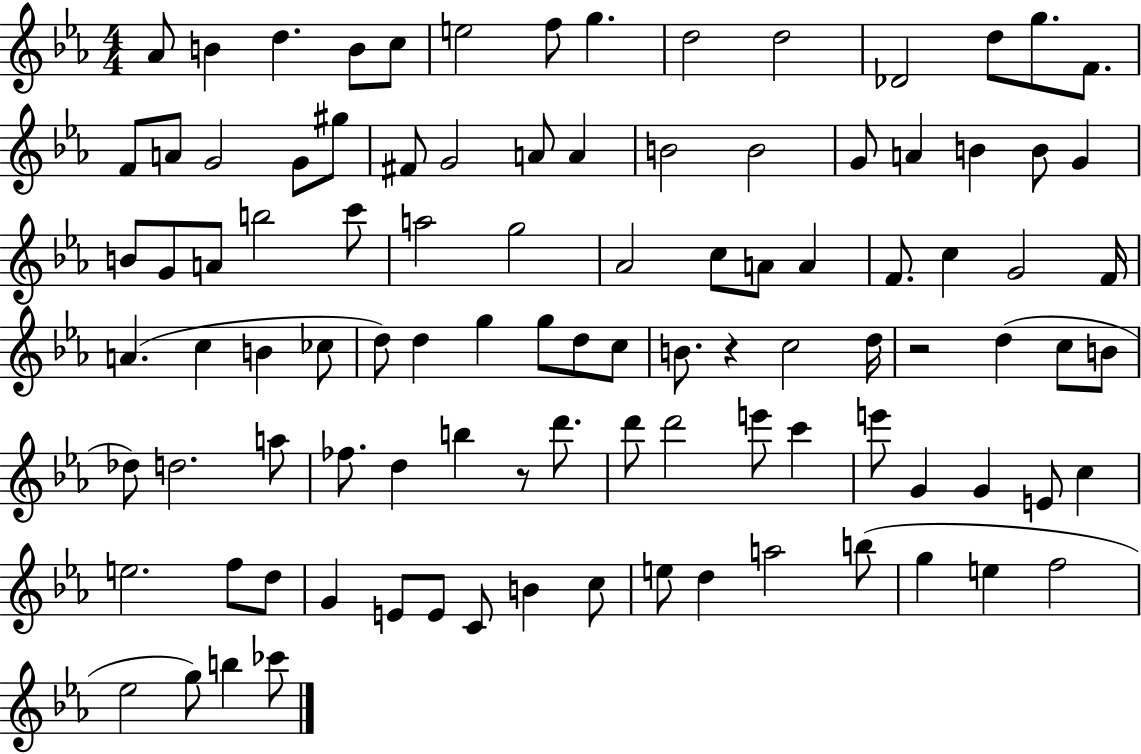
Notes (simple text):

Ab4/e B4/q D5/q. B4/e C5/e E5/h F5/e G5/q. D5/h D5/h Db4/h D5/e G5/e. F4/e. F4/e A4/e G4/h G4/e G#5/e F#4/e G4/h A4/e A4/q B4/h B4/h G4/e A4/q B4/q B4/e G4/q B4/e G4/e A4/e B5/h C6/e A5/h G5/h Ab4/h C5/e A4/e A4/q F4/e. C5/q G4/h F4/s A4/q. C5/q B4/q Cb5/e D5/e D5/q G5/q G5/e D5/e C5/e B4/e. R/q C5/h D5/s R/h D5/q C5/e B4/e Db5/e D5/h. A5/e Fb5/e. D5/q B5/q R/e D6/e. D6/e D6/h E6/e C6/q E6/e G4/q G4/q E4/e C5/q E5/h. F5/e D5/e G4/q E4/e E4/e C4/e B4/q C5/e E5/e D5/q A5/h B5/e G5/q E5/q F5/h Eb5/h G5/e B5/q Cb6/e